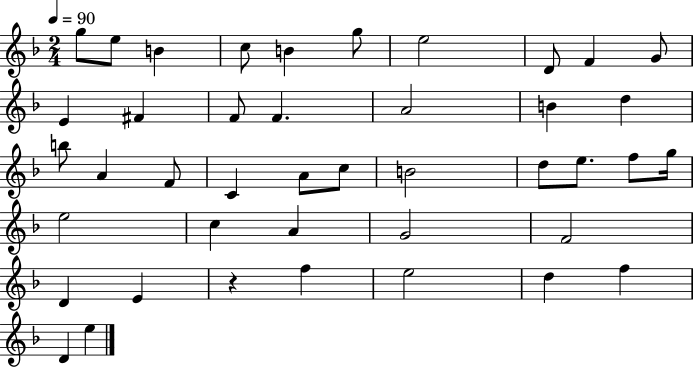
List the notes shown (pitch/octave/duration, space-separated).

G5/e E5/e B4/q C5/e B4/q G5/e E5/h D4/e F4/q G4/e E4/q F#4/q F4/e F4/q. A4/h B4/q D5/q B5/e A4/q F4/e C4/q A4/e C5/e B4/h D5/e E5/e. F5/e G5/s E5/h C5/q A4/q G4/h F4/h D4/q E4/q R/q F5/q E5/h D5/q F5/q D4/q E5/q